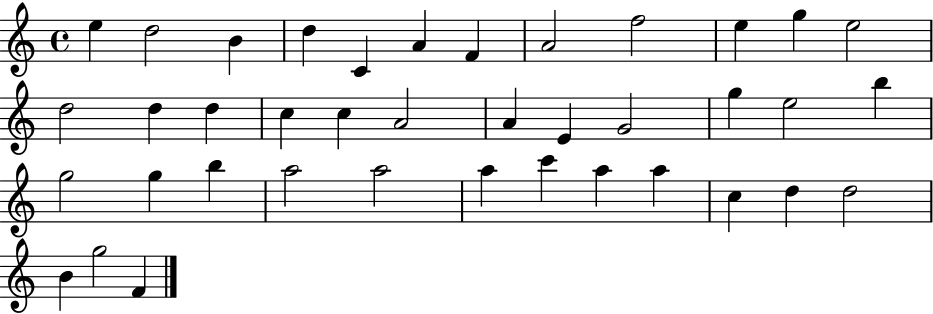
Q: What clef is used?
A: treble